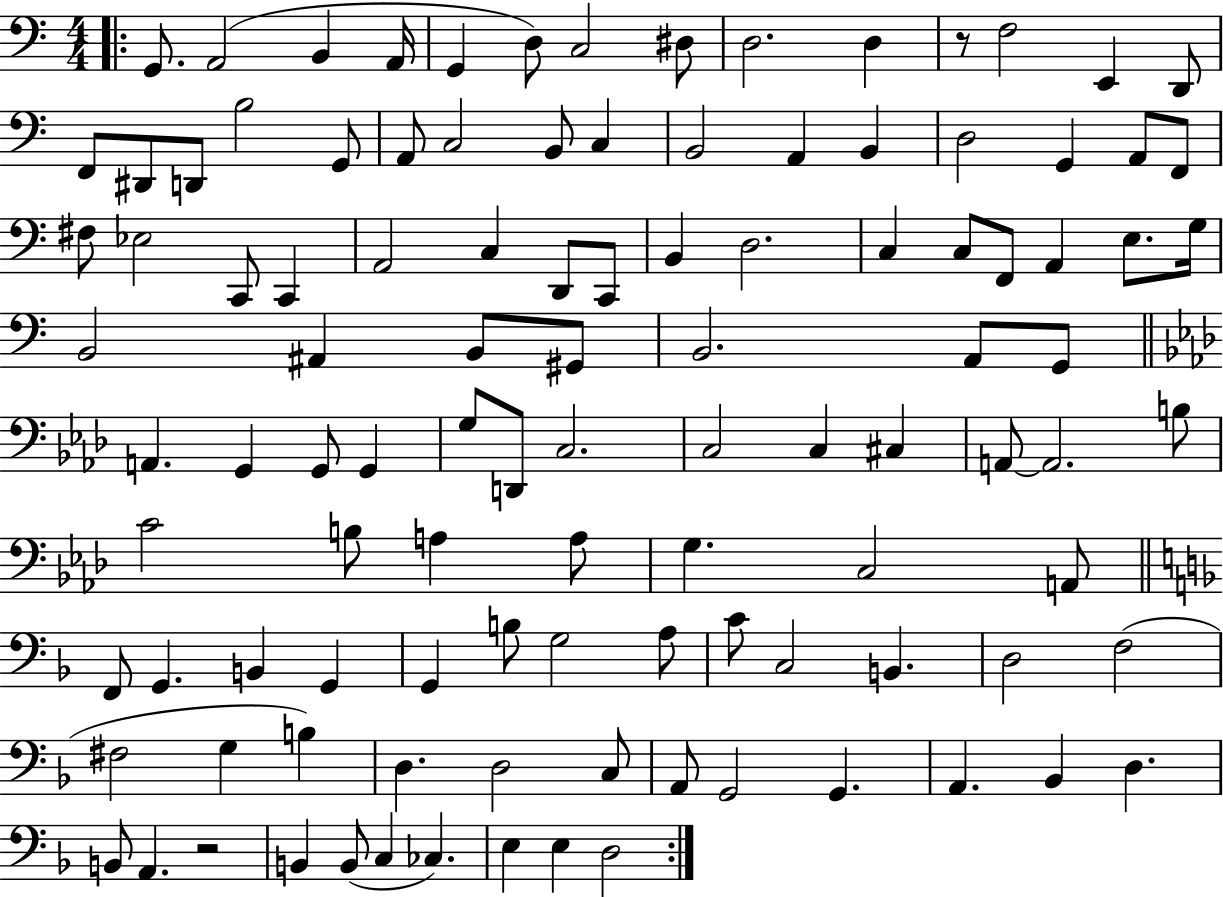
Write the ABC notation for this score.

X:1
T:
M:4/4
L:1/8
K:C clef=bass
|: G,,3/2 (A,,4 B,,2 A,,/2 | G,,2 D,) C,4 ^D, | D,6 D,2 | z F,4 E,,2 D,, |
F,, ^D,, =D,, B,4 G,, | A,, C,4 B,, C,2 | B,,4 A,,2 B,,2 | D,4 G,,2 A,, F,, |
^F, _E,4 C,, C,,2 | A,,4 C,2 D,, C,, | B,,2 D,6 | C,2 C, F,, A,,2 E,3/2 G,/2 |
B,,4 ^A,,2 B,, ^G,, | B,,6 A,, G,, ||
K:Fm clef=bass
=A,,3 G,,2 G,, G,,2 | G, =D,, C,6 | C,4 C,2 ^C,2 | =A,,- =A,,6 =B, |
C4 =B, =A,2 =A, | G,3 C,4 =A,, ||
K:F clef=bass
F,, G,,3 =B,,2 G,,2 | G,,2 =B, G,4 A, | C C,4 =B,,3 | D,4 (F,4 |
^F,4 G,2 =B,2) | D,3 D,4 C, | A,, G,,4 G,,3 | A,,3 B,,2 D,3 |
=B,, A,,3 z4 | =B,,2 (=B,, C,2 _C,3) | E,2 E,2 D,4 :|